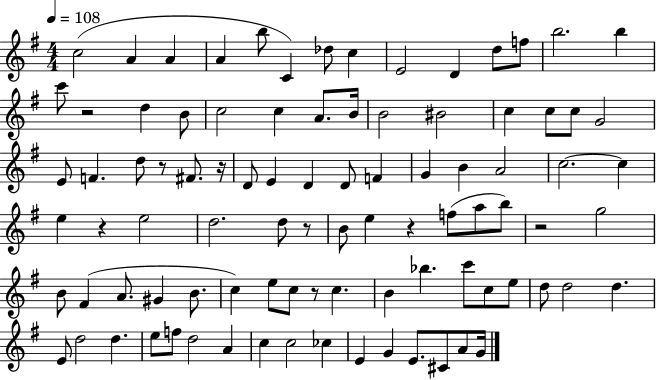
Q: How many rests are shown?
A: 8